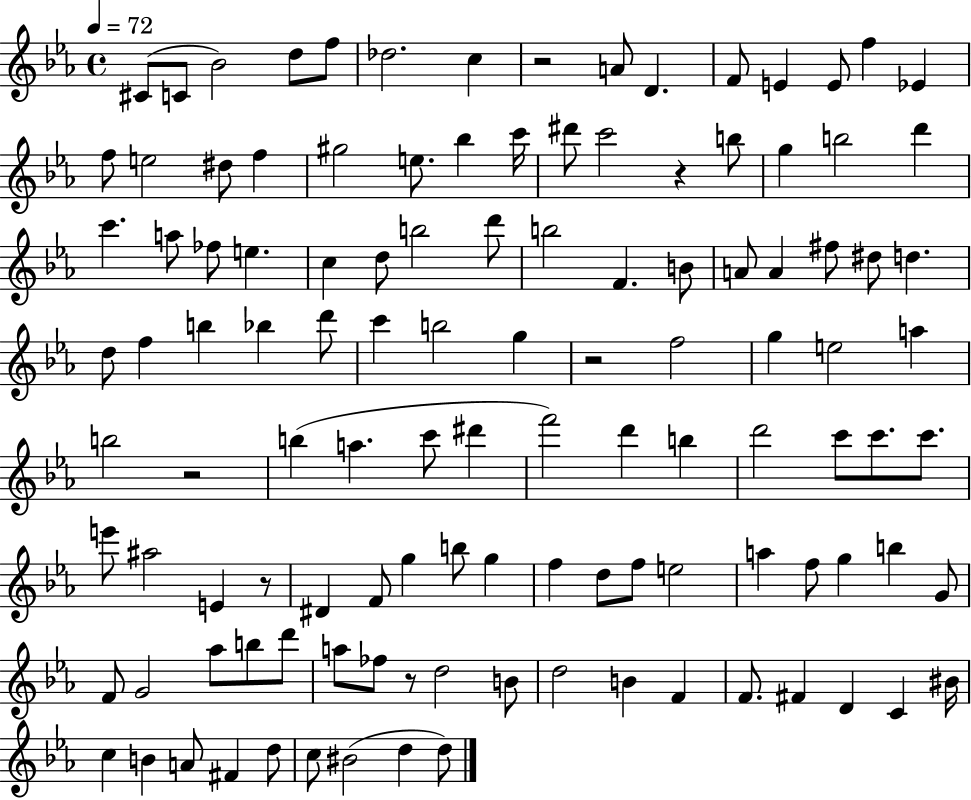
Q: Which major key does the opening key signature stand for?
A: Eb major